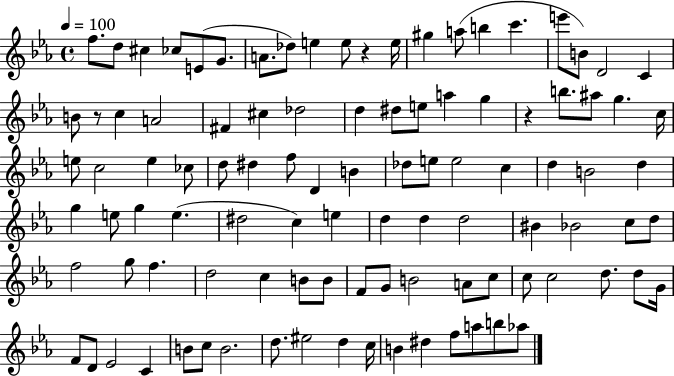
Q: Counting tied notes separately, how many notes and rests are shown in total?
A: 101